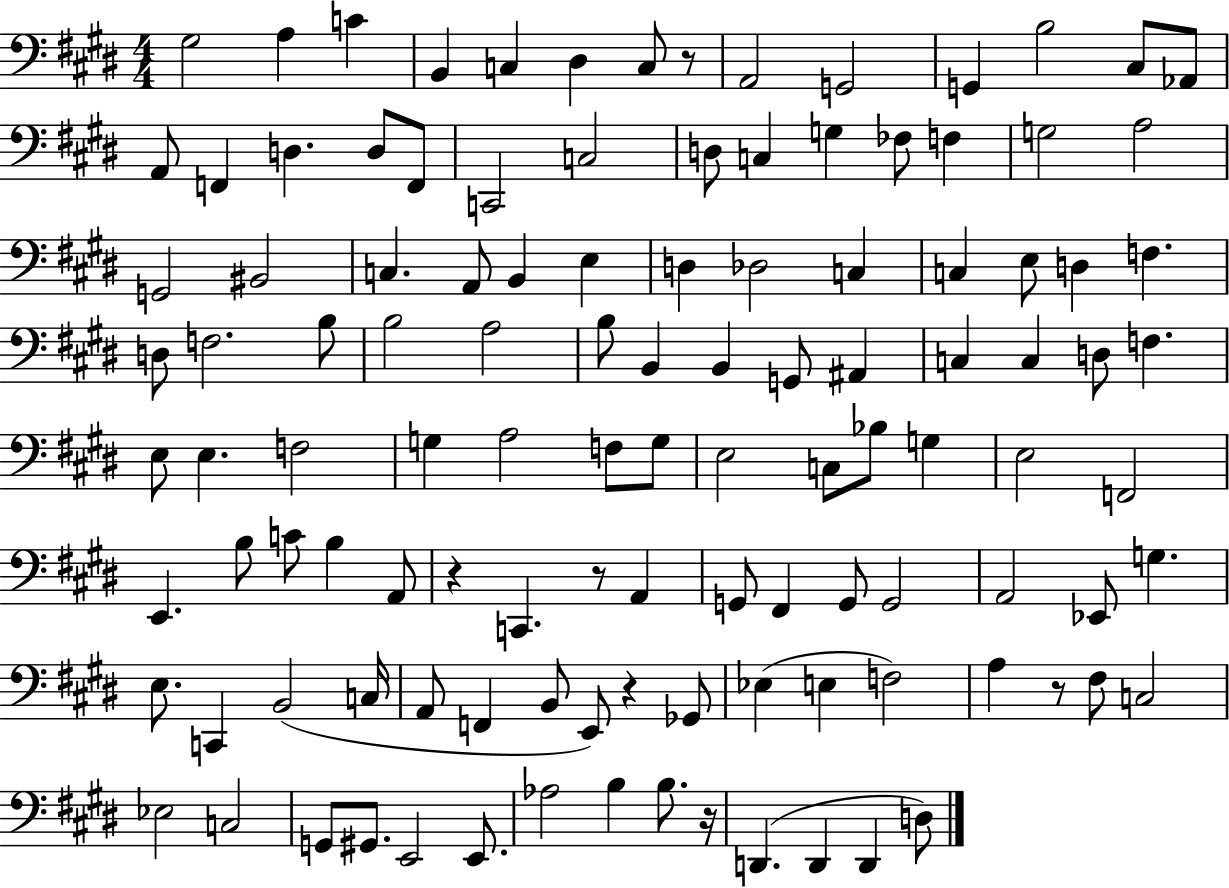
G#3/h A3/q C4/q B2/q C3/q D#3/q C3/e R/e A2/h G2/h G2/q B3/h C#3/e Ab2/e A2/e F2/q D3/q. D3/e F2/e C2/h C3/h D3/e C3/q G3/q Fb3/e F3/q G3/h A3/h G2/h B#2/h C3/q. A2/e B2/q E3/q D3/q Db3/h C3/q C3/q E3/e D3/q F3/q. D3/e F3/h. B3/e B3/h A3/h B3/e B2/q B2/q G2/e A#2/q C3/q C3/q D3/e F3/q. E3/e E3/q. F3/h G3/q A3/h F3/e G3/e E3/h C3/e Bb3/e G3/q E3/h F2/h E2/q. B3/e C4/e B3/q A2/e R/q C2/q. R/e A2/q G2/e F#2/q G2/e G2/h A2/h Eb2/e G3/q. E3/e. C2/q B2/h C3/s A2/e F2/q B2/e E2/e R/q Gb2/e Eb3/q E3/q F3/h A3/q R/e F#3/e C3/h Eb3/h C3/h G2/e G#2/e. E2/h E2/e. Ab3/h B3/q B3/e. R/s D2/q. D2/q D2/q D3/e